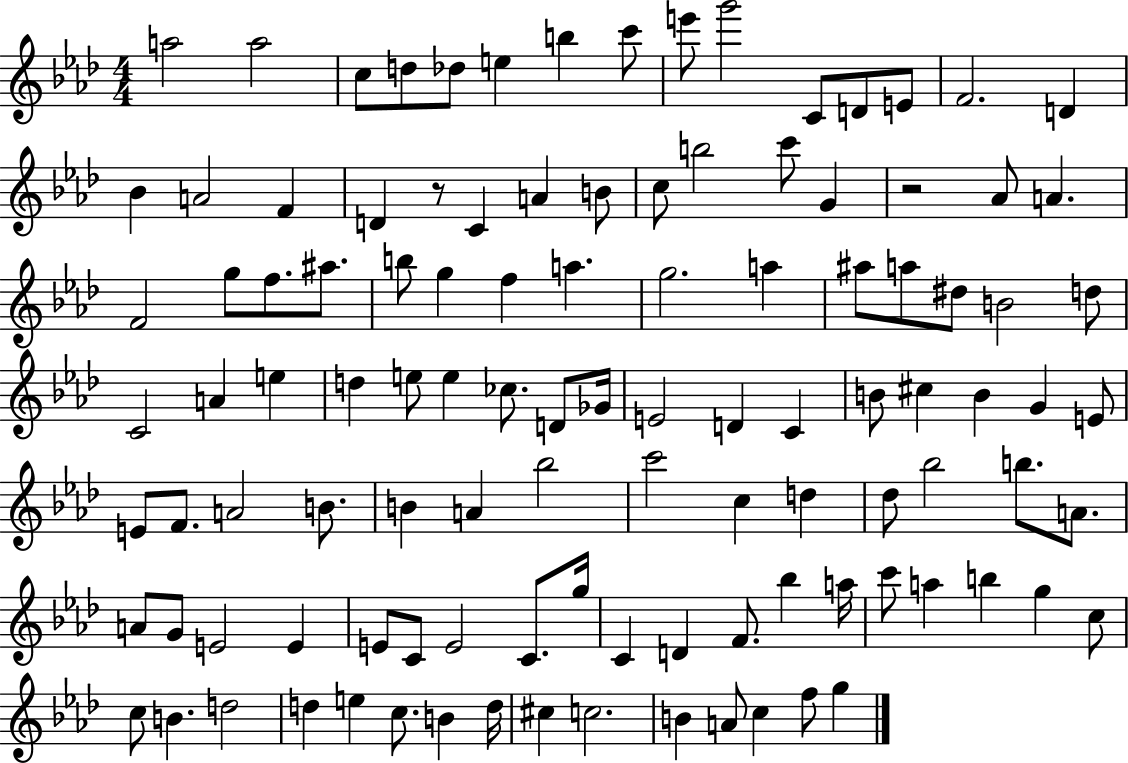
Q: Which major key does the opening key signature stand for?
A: Ab major